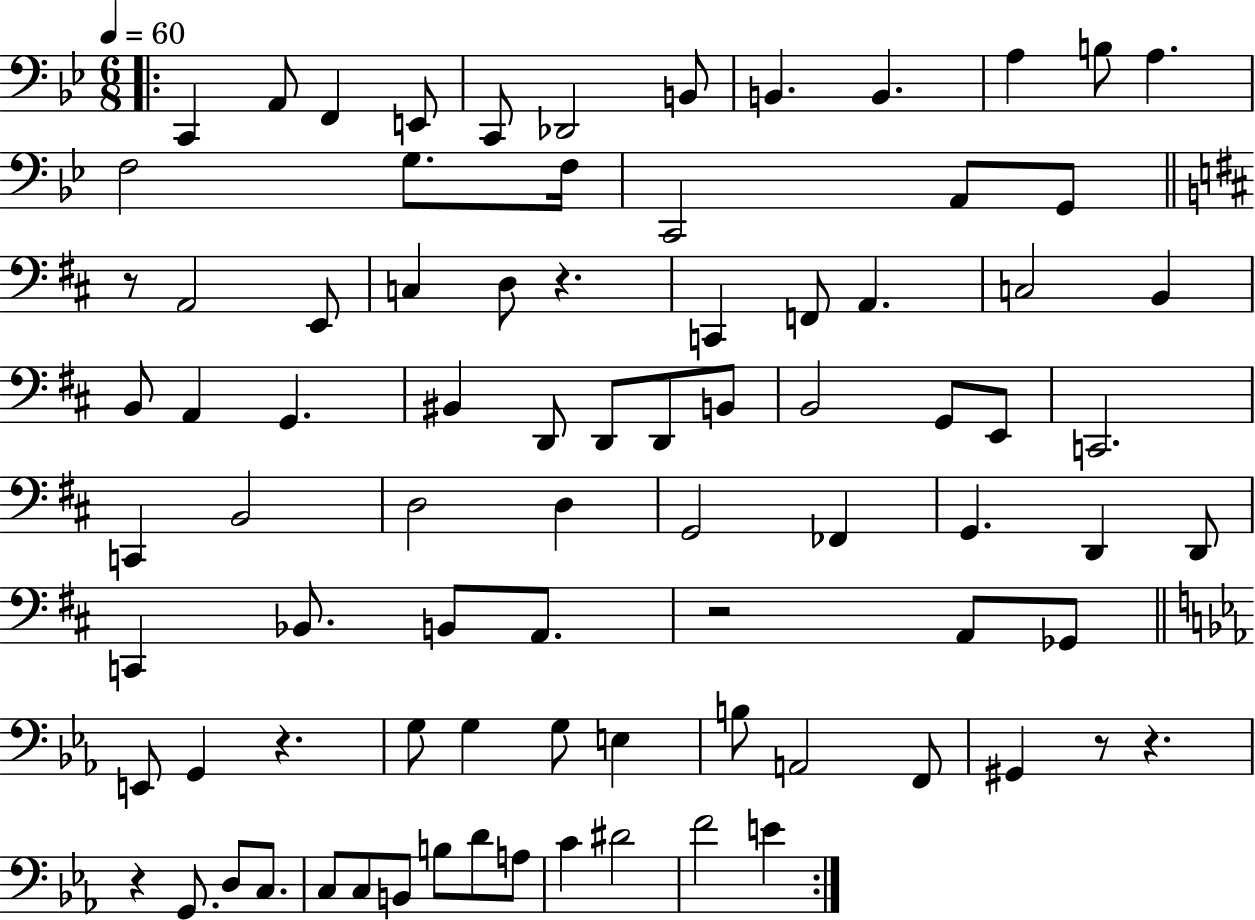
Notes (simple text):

C2/q A2/e F2/q E2/e C2/e Db2/h B2/e B2/q. B2/q. A3/q B3/e A3/q. F3/h G3/e. F3/s C2/h A2/e G2/e R/e A2/h E2/e C3/q D3/e R/q. C2/q F2/e A2/q. C3/h B2/q B2/e A2/q G2/q. B#2/q D2/e D2/e D2/e B2/e B2/h G2/e E2/e C2/h. C2/q B2/h D3/h D3/q G2/h Fb2/q G2/q. D2/q D2/e C2/q Bb2/e. B2/e A2/e. R/h A2/e Gb2/e E2/e G2/q R/q. G3/e G3/q G3/e E3/q B3/e A2/h F2/e G#2/q R/e R/q. R/q G2/e. D3/e C3/e. C3/e C3/e B2/e B3/e D4/e A3/e C4/q D#4/h F4/h E4/q